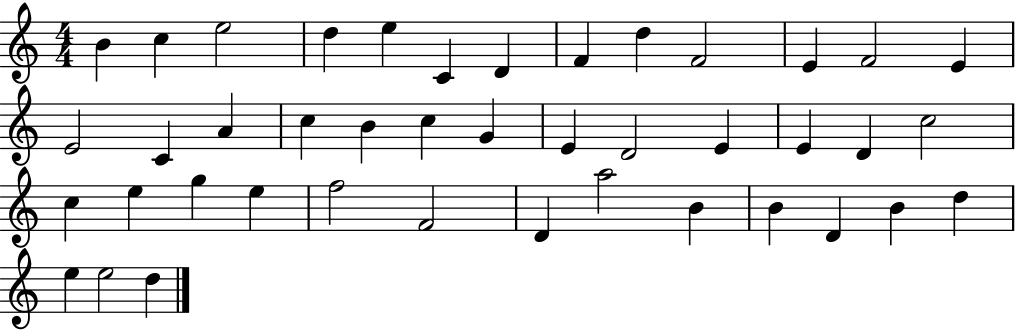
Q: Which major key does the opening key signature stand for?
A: C major